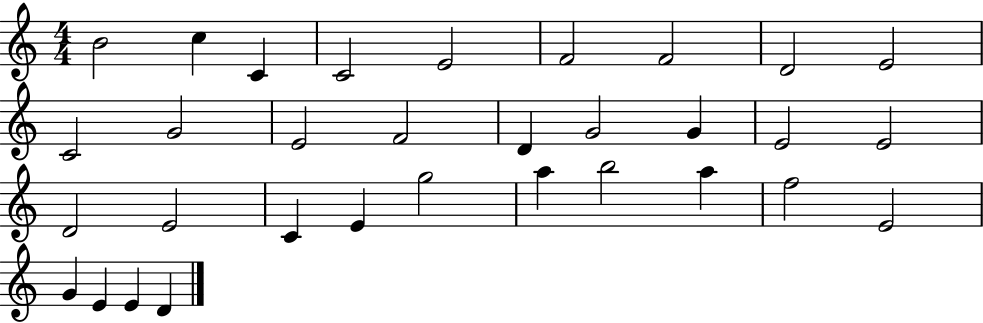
X:1
T:
M:4/4
L:1/8
K:C
B4 c2 C2 | C4 E4 | F4 F4 | D4 E4 |
C4 G4 | E4 F4 | D2 G4 G2 | E4 E4 |
D4 E4 | C2 E2 g4 | a2 b4 a2 | f4 E4 |
G2 E2 E2 D2 |]